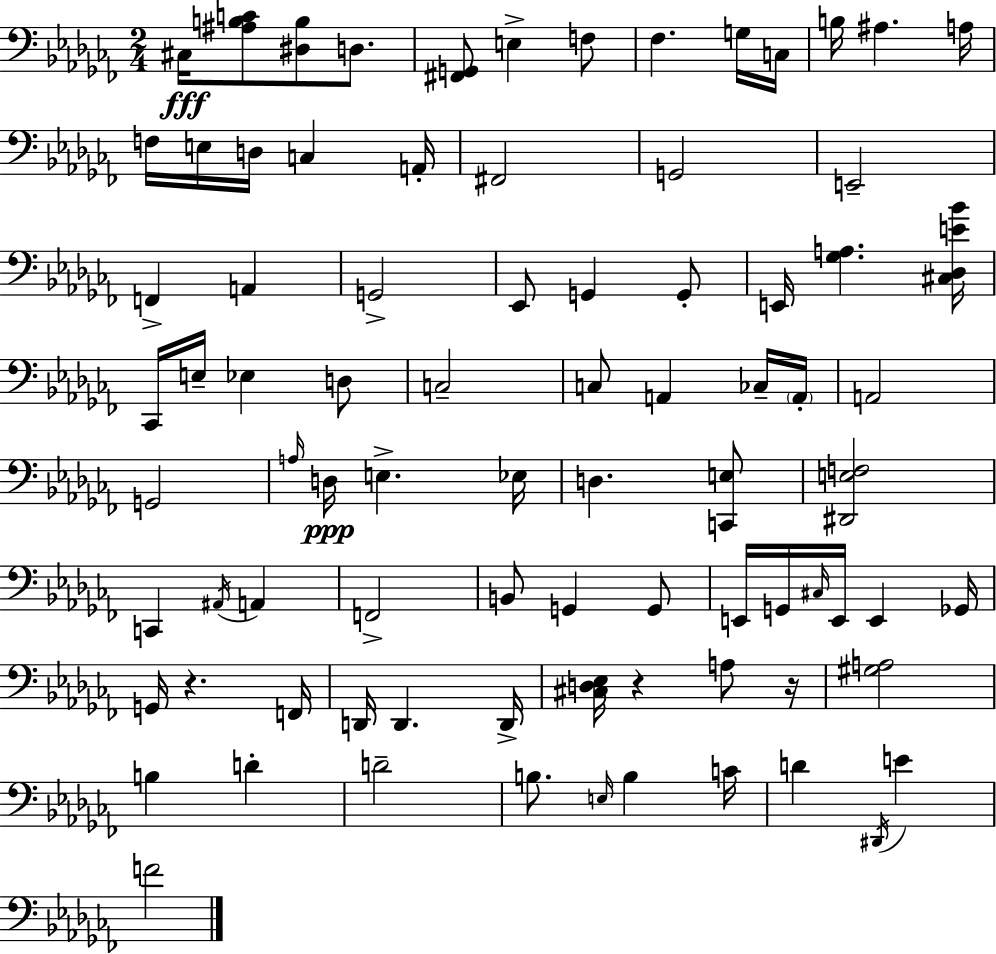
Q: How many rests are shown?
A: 3